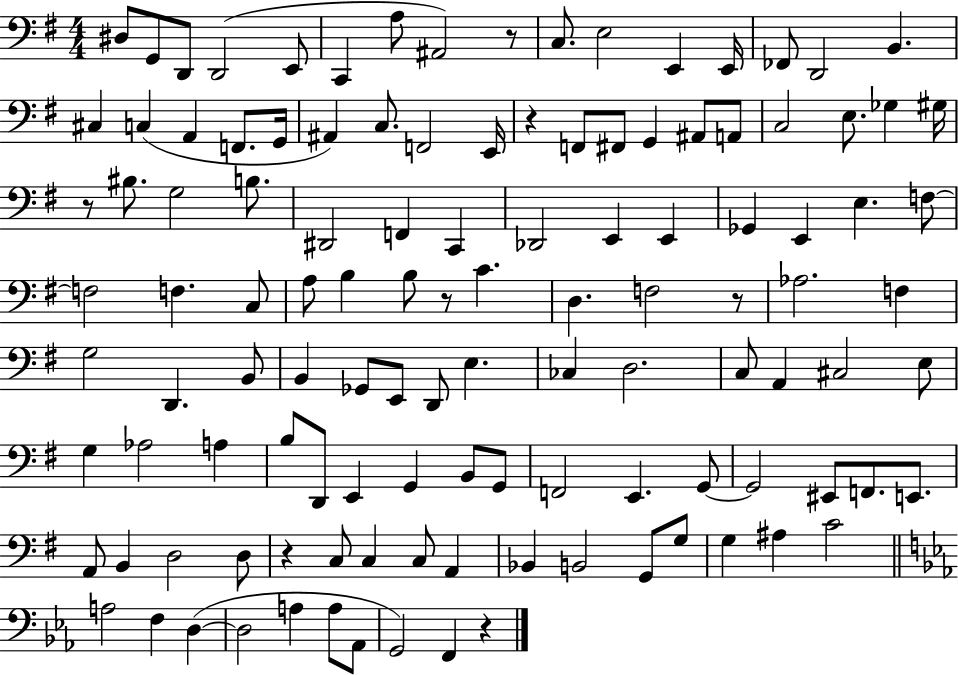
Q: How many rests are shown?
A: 7